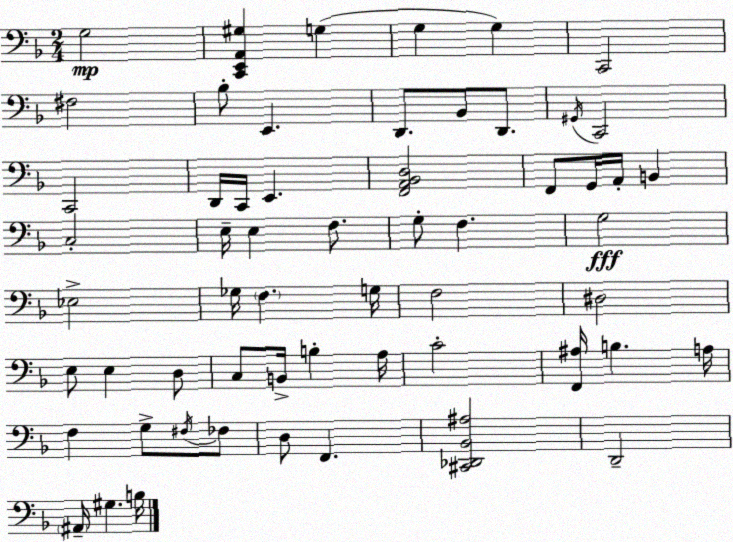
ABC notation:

X:1
T:
M:2/4
L:1/8
K:F clef=bass
!mp!G,4 | [C,,E,,A,,^G,]2 (=G,2 | G,2 G,2) | C,,4 |
^F,4 | .B, E,,3 | D,,3/2 B,, D,,3/2 | {/^G,,/2} C,,4 |
C,,4 | D,,/2 C,,/2 E,,3 | [F,,A,,B,,D,]4 | F,, G,,/2 .A,,/2 =B,,2 |
.C,4 | !tenuto!E,/2 E,2 F,3/2 | .G, F,3 | !fff!G,4 |
!accent!_E,4 | _G,/2 F,3 =G,/2 | F,4 | ^D,4 |
E, E,2 D, | C, !accent!=B,,/2 .=B,2 A,/2 | .C4 | [F,,^A,]/2 =B,3 =A,/2 |
F,2 !accent!G, {/^F,/2} _F, | D, F,,3 | [^C,,_D,,B,,^A,]4 | !tenuto!D,,4 |
!tenuto!^A,,/2 ^G,3 =B,/2 |]